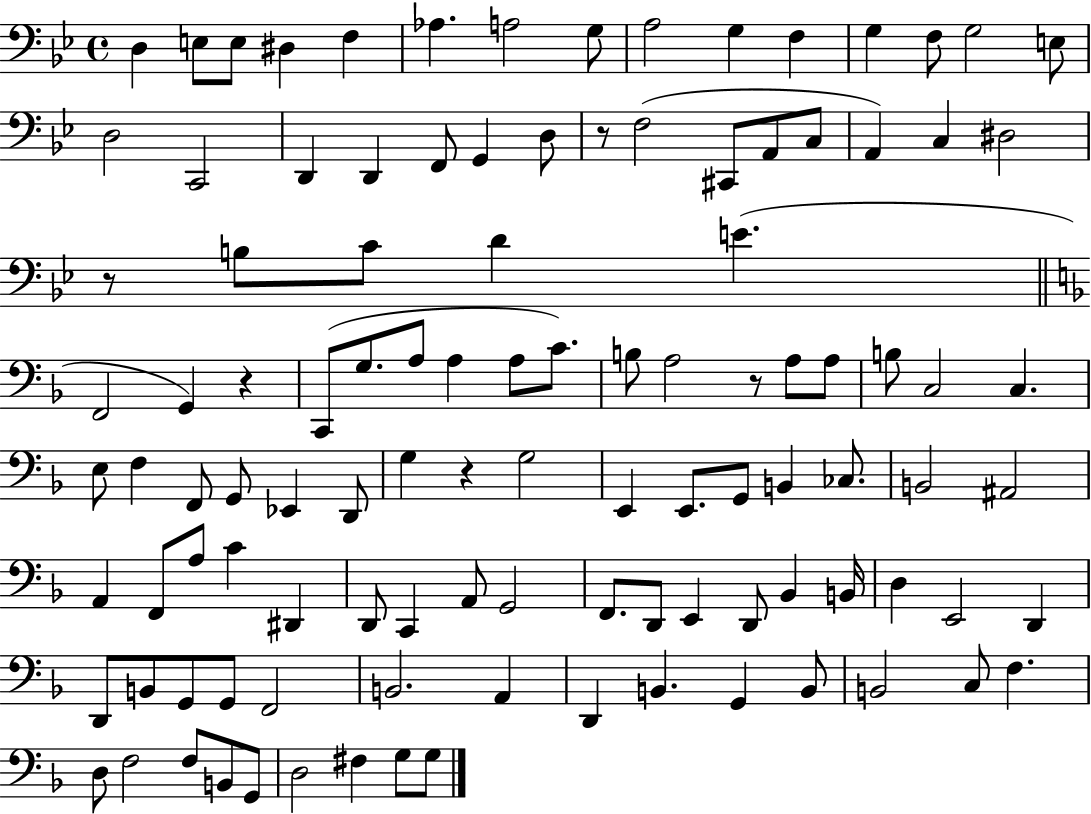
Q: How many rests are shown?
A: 5